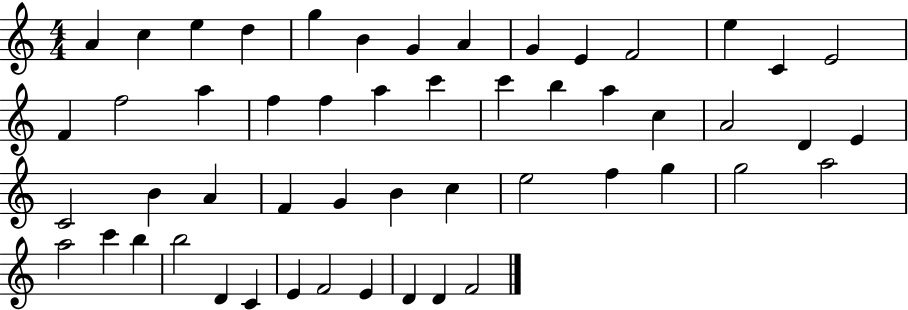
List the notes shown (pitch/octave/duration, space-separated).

A4/q C5/q E5/q D5/q G5/q B4/q G4/q A4/q G4/q E4/q F4/h E5/q C4/q E4/h F4/q F5/h A5/q F5/q F5/q A5/q C6/q C6/q B5/q A5/q C5/q A4/h D4/q E4/q C4/h B4/q A4/q F4/q G4/q B4/q C5/q E5/h F5/q G5/q G5/h A5/h A5/h C6/q B5/q B5/h D4/q C4/q E4/q F4/h E4/q D4/q D4/q F4/h